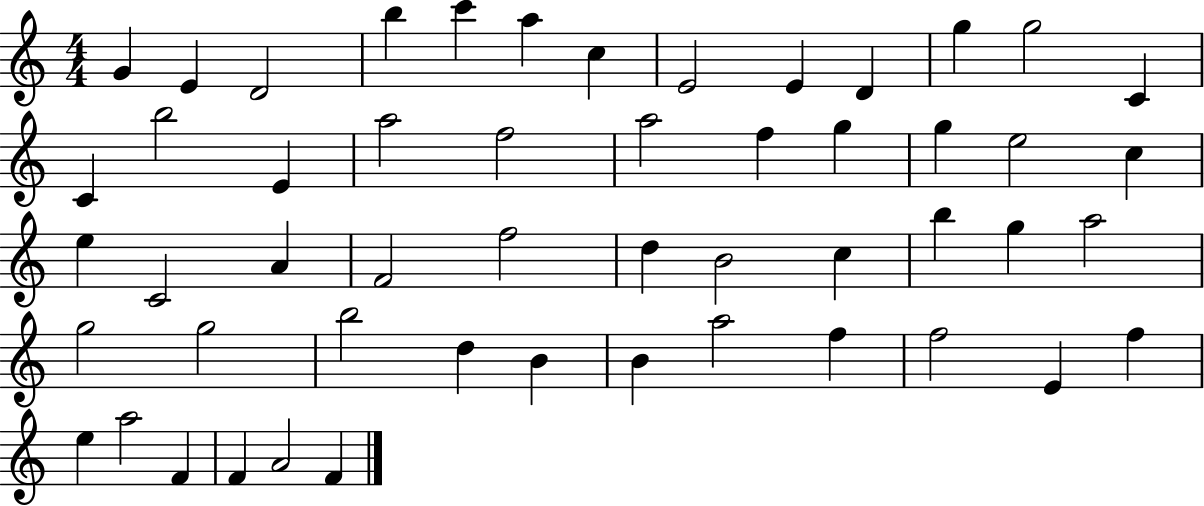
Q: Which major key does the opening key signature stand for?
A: C major